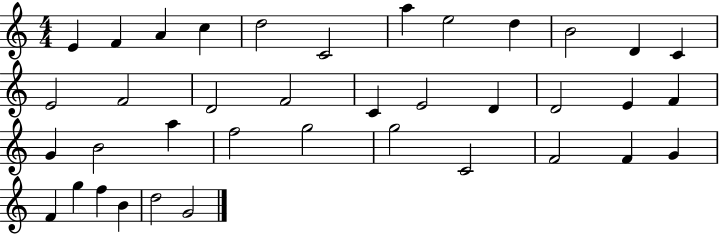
X:1
T:
M:4/4
L:1/8
K:C
E2 F2 A2 c2 | d4 C4 | a2 e4 d2 | B4 D2 C2 |
E4 F4 | D4 F4 | C2 E4 D2 | D4 E2 F2 |
G2 B4 a2 | f4 g4 | g4 C4 | F4 F2 G2 |
F2 g2 f2 B2 | d4 G4 |]